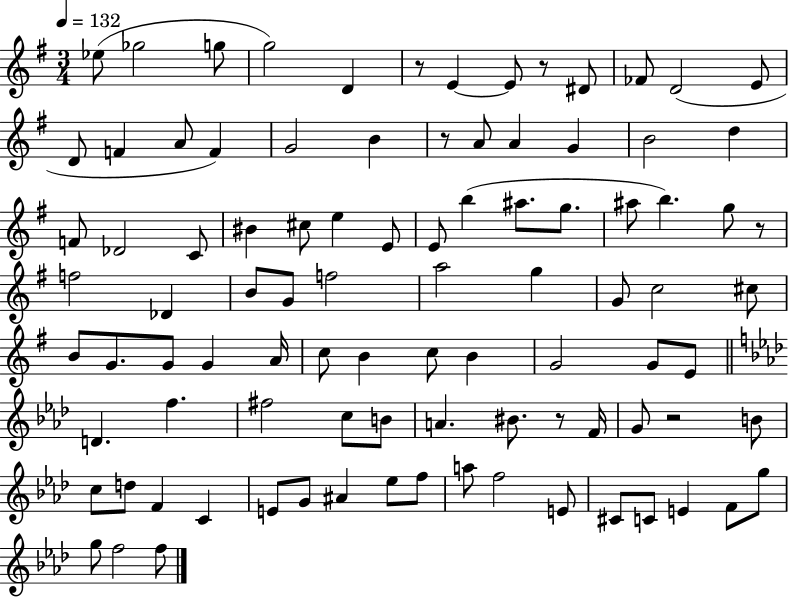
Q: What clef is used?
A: treble